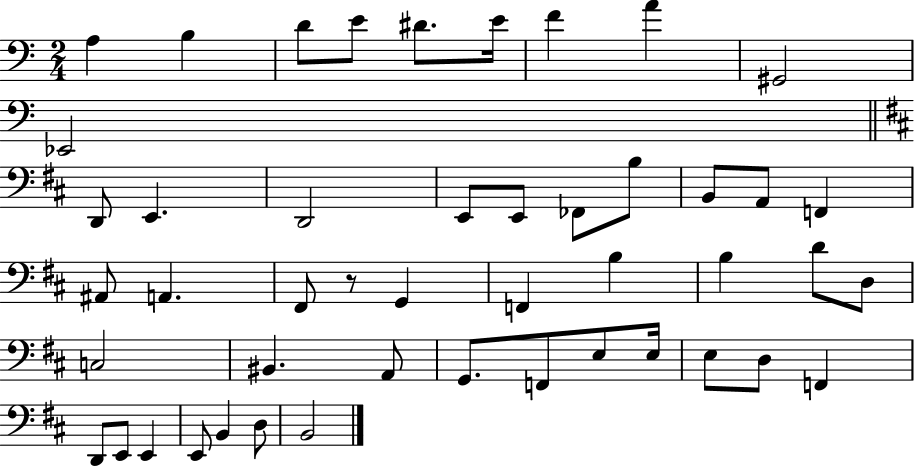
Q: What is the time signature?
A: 2/4